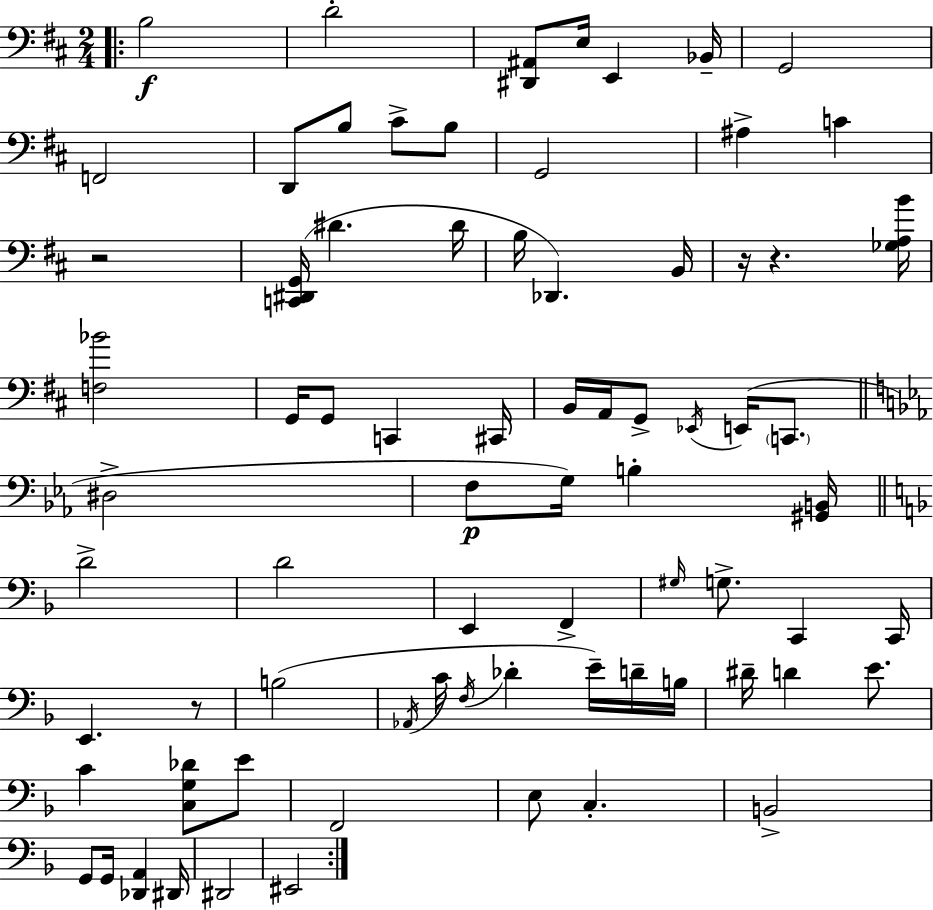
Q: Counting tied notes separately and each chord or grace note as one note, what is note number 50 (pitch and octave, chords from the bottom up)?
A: C4